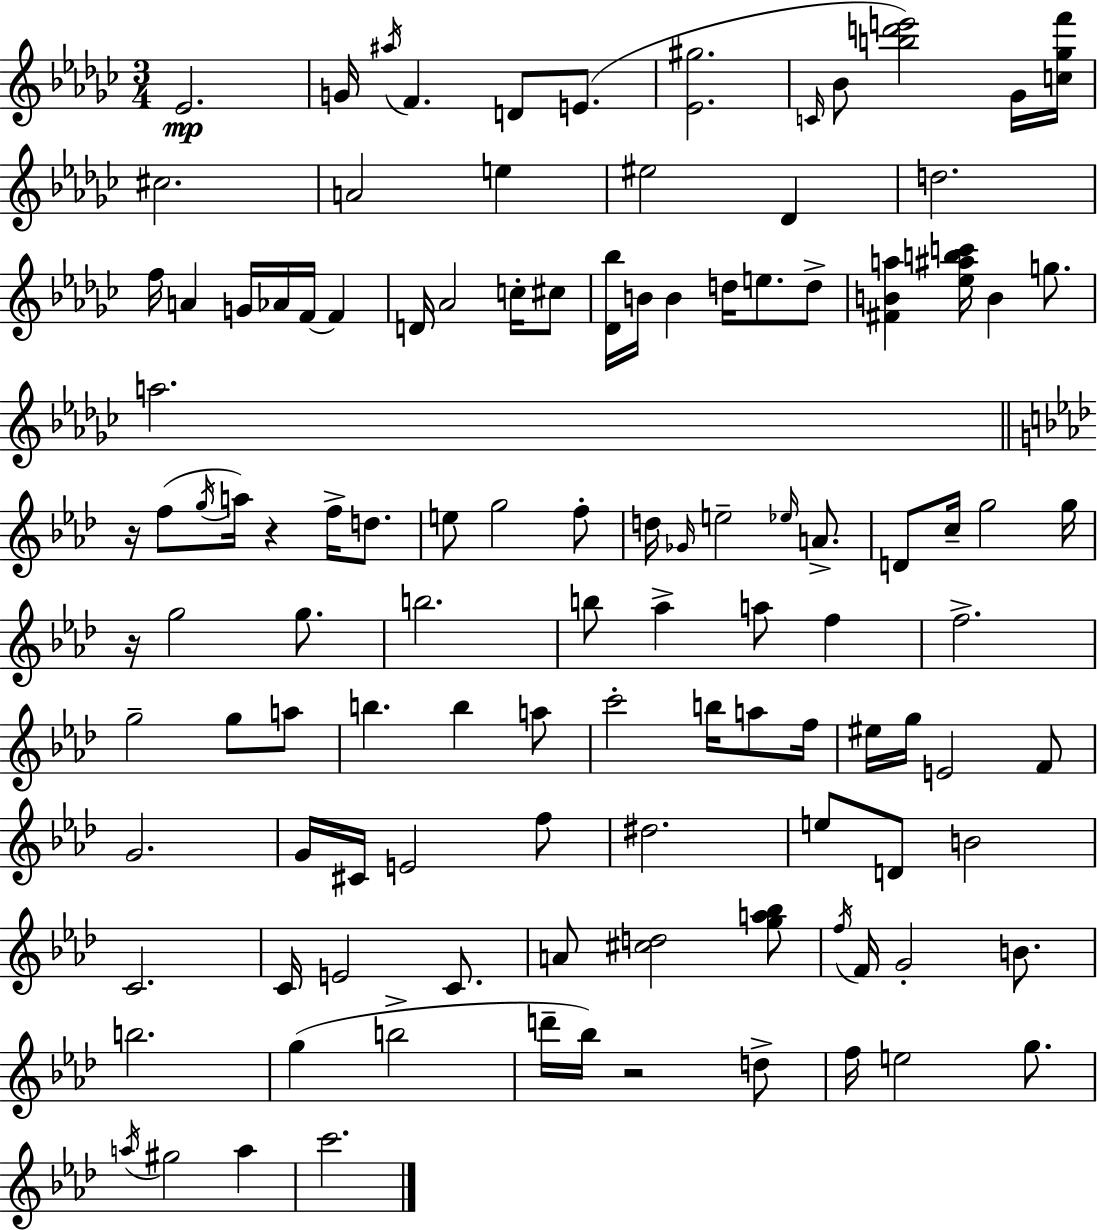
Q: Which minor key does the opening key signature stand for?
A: Eb minor